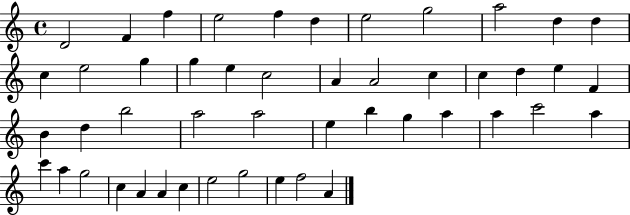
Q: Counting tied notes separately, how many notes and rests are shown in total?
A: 48